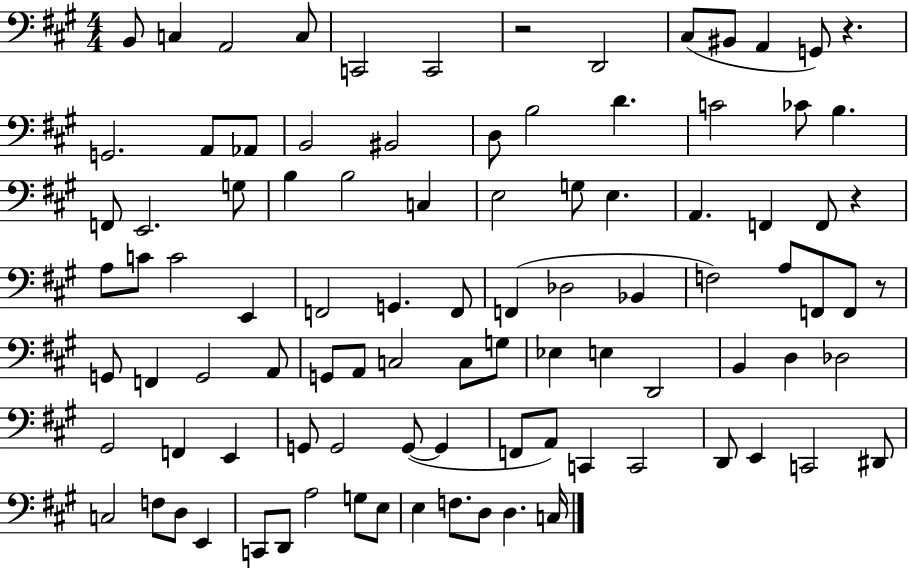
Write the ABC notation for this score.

X:1
T:
M:4/4
L:1/8
K:A clef=bass
B,, =C,2 A,,4 =C, | =C,,4 =C,,4 | z4 D,,4 | (C, ^B,, A,,2 =G,,) z3 |
=G,,6 A,, _A,, | B,,4 ^B,,4 | D, B,4 D3 | =C4 _C B,3 |
=F,, E,,6 =G, | B,2 B,4 =C,2 | E,4 =G, E,3 | A,,3 =F,,2 =F,, z2 |
A, =C =C4 E,,2 | =F,,4 =G,,3 =F,, | (=F,,2 _D,4 _B,,2 | =F,4) A, =F,, =F,, z |
=G,, =F,,2 =G,,4 A,, | =G,, A,, =C,4 =C, =G, | _E,2 =E,2 D,,4 | B,,2 D,2 _D,4 |
G,,4 =F,,2 E,,2 | =G,, =G,,4 (=G,,- =G,,2 | =F,, A,,) =C,,2 =C,,4 | D,, E,,2 =C,,4 ^D,, |
=C,4 =F, D, E,,2 | =C,, D,, A,4 =G, E, | E,2 =F,3/2 D, D,3 =C,/2 |]